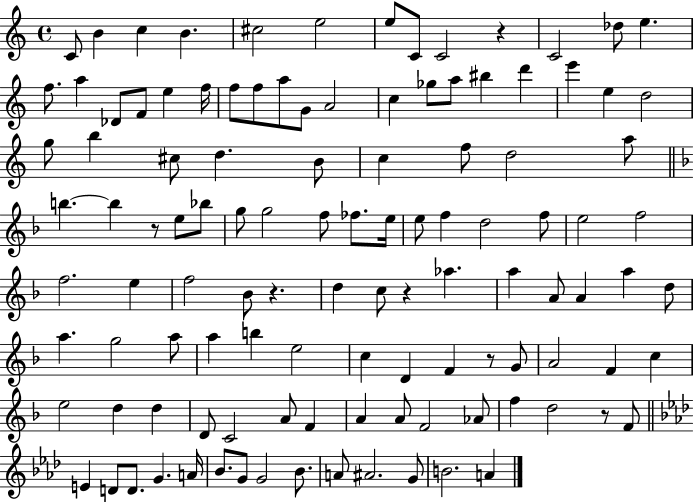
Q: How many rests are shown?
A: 6